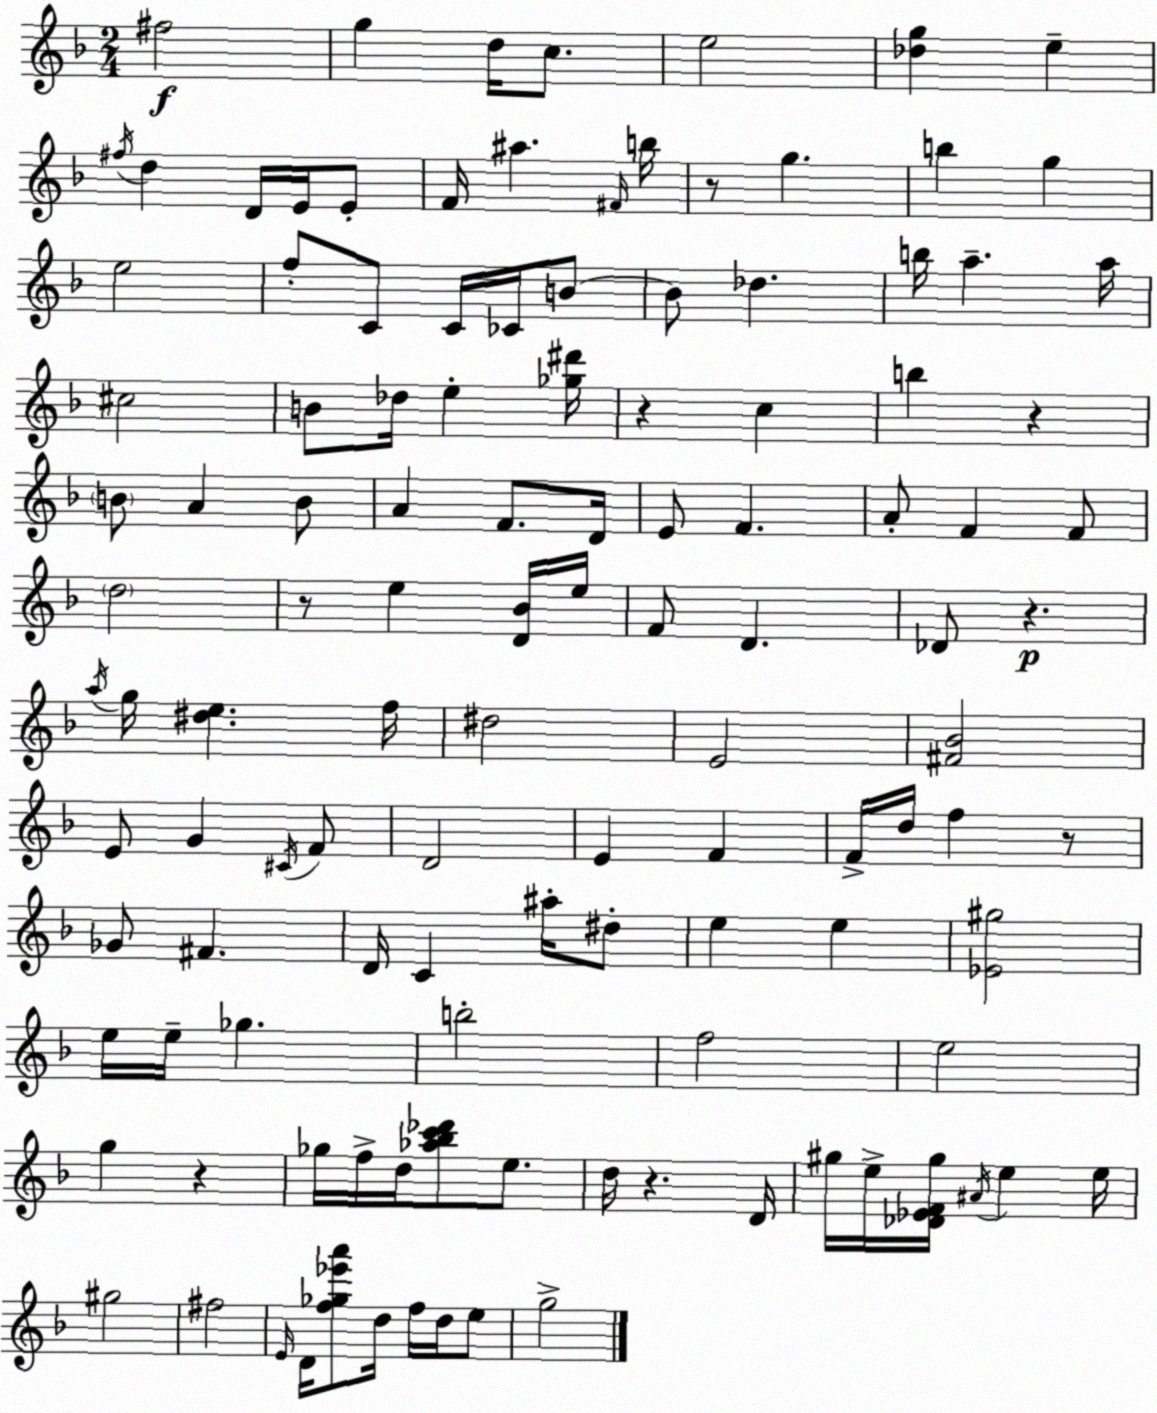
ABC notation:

X:1
T:
M:2/4
L:1/8
K:Dm
!f!^f4 | g2 d/2 c3/2 | e4 | [_dg]2 !tenuto!e2 |
{/^f/2} d2 D/2 E/2 .E | F/2 ^a3 {^F/2} =b/2 | z g3 | =b2 g2 |
e4 | .f C C/2 _C/2 =B- | =B _d3 | =b/2 !tenuto!a3 a/2 |
^c4 | =B _d/2 .e2 [_g^d']/2 | z2 c2 | =b2 z2 |
=B A2 =B | A2 F3/2 D/2 | E F3 | .A F2 F |
d4 | z e2 [DB]/2 e/2 | F D3 | _D !p!z3 |
{/a/2} g/2 [^de]3 f/2 | ^d4 | E4 | [^FB]4 |
E G2 {/^C/2} F | D4 | E2 F2 | !accent!F/2 d/2 f2 z |
_G ^F3 | D/2 C2 .^a/2 .^d | e2 e2 | [_E^g]4 |
e/2 !tenuto!e/2 _g3 | .=b4 | f4 | e4 |
g2 z2 | _g/2 !accent!f/2 d/2 [_abc'_d'] e3/2 | d/2 z3 D/2 | ^g/2 !accent!e/2 [_D_EF^g]/2 {/^A/2} =e2 =e/2 |
^g4 | ^f4 | {E/2} D/2 [f_g_e'a'] d/2 f/2 d/2 =e | !accent!g4 |]